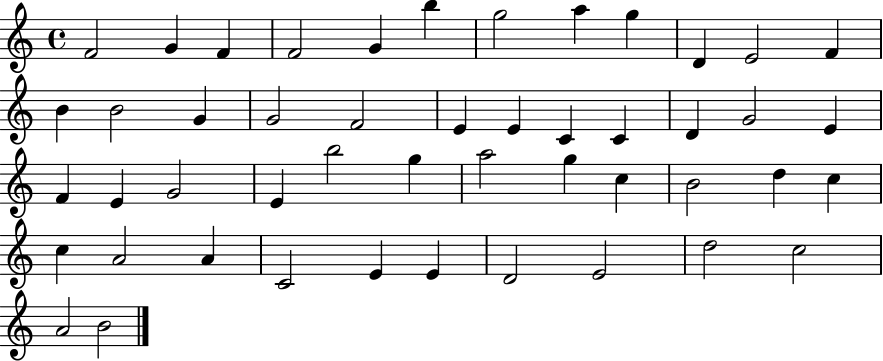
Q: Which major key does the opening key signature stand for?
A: C major